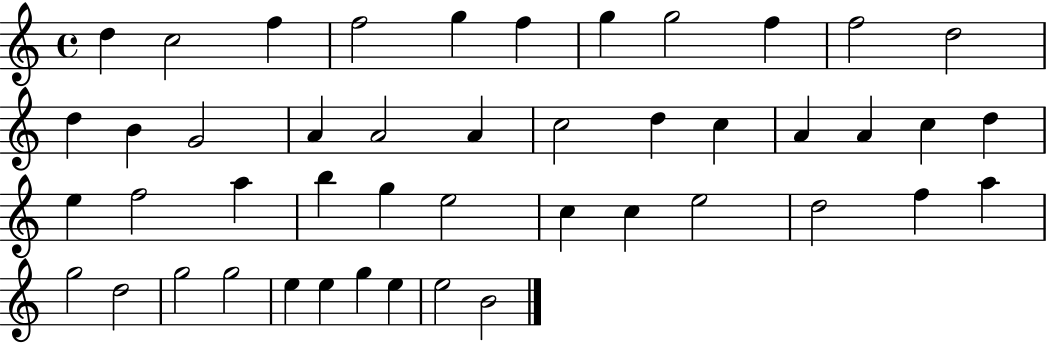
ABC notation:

X:1
T:
M:C
L:1/8
K:C
d2 c4 f2 | f4 g2 f2 | g2 g4 f2 | f4 d4 |
d2 B2 G4 | A2 A4 A2 | c4 d2 c2 | A2 A2 c2 d2 |
e2 f4 a2 | b2 g2 e4 | c2 c2 e4 | d4 f2 a2 |
g4 d4 | g4 g4 | e2 e2 g2 e2 | e4 B4 |]